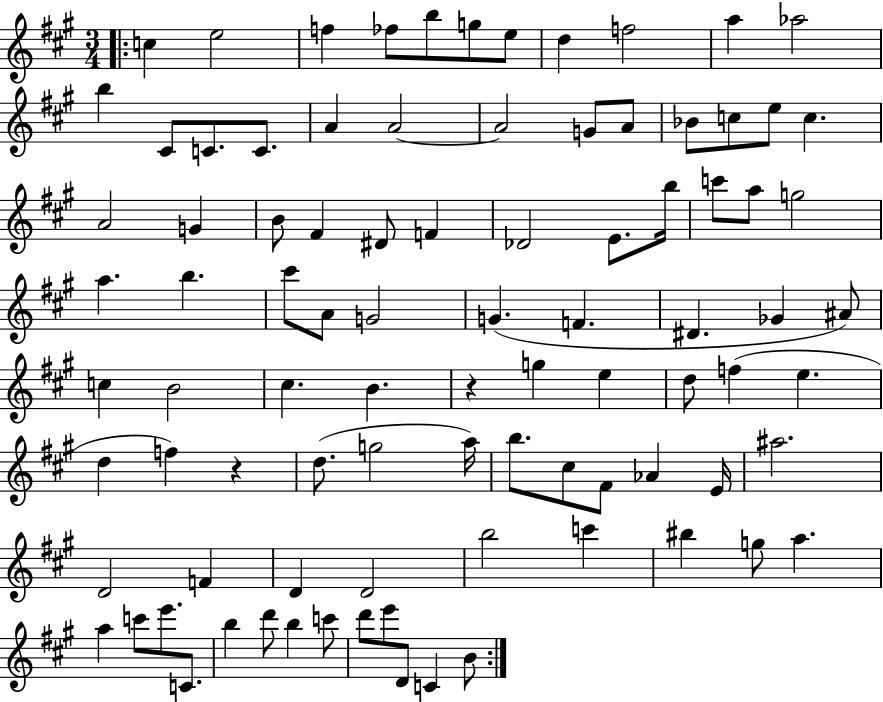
C5/q E5/h F5/q Fb5/e B5/e G5/e E5/e D5/q F5/h A5/q Ab5/h B5/q C#4/e C4/e. C4/e. A4/q A4/h A4/h G4/e A4/e Bb4/e C5/e E5/e C5/q. A4/h G4/q B4/e F#4/q D#4/e F4/q Db4/h E4/e. B5/s C6/e A5/e G5/h A5/q. B5/q. C#6/e A4/e G4/h G4/q. F4/q. D#4/q. Gb4/q A#4/e C5/q B4/h C#5/q. B4/q. R/q G5/q E5/q D5/e F5/q E5/q. D5/q F5/q R/q D5/e. G5/h A5/s B5/e. C#5/e F#4/e Ab4/q E4/s A#5/h. D4/h F4/q D4/q D4/h B5/h C6/q B#5/q G5/e A5/q. A5/q C6/e E6/e. C4/e. B5/q D6/e B5/q C6/e D6/e E6/e D4/e C4/q B4/e